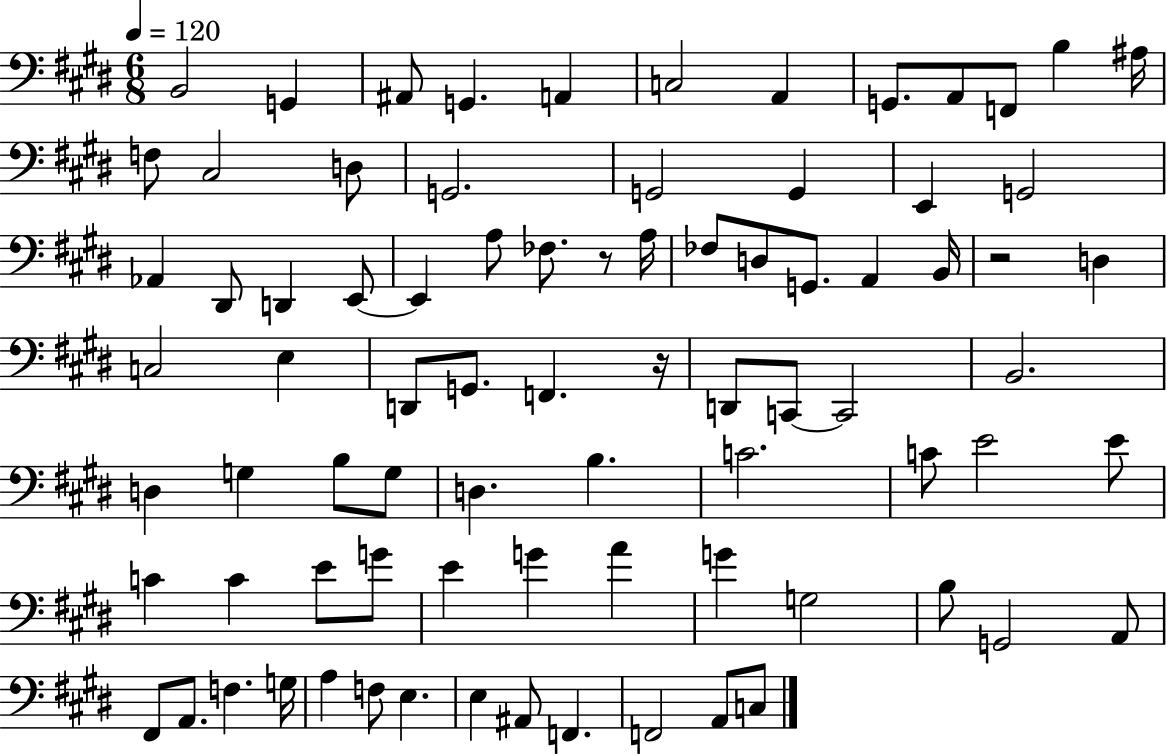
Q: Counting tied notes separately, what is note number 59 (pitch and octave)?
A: G4